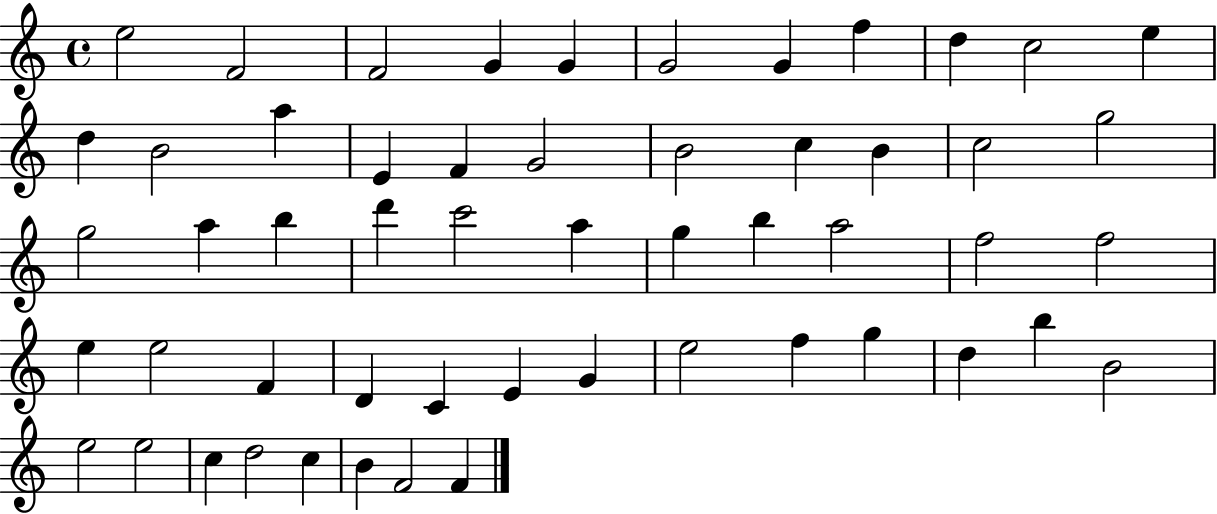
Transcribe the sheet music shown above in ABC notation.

X:1
T:
M:C
L:1/8
K:C
e4 F4 | F4 G2 G2 | G4 G2 f2 | d2 c4 e2 |
d2 B4 a2 | E2 F2 G4 | B4 c2 B2 | c4 g4 |
g4 a2 b2 | d'2 c'4 a2 | g2 b2 a4 | f4 f4 |
e2 e4 F2 | D2 C2 E2 G2 | e4 f2 g2 | d2 b2 B4 |
e4 e4 | c2 d4 c2 | B2 F4 F2 |]